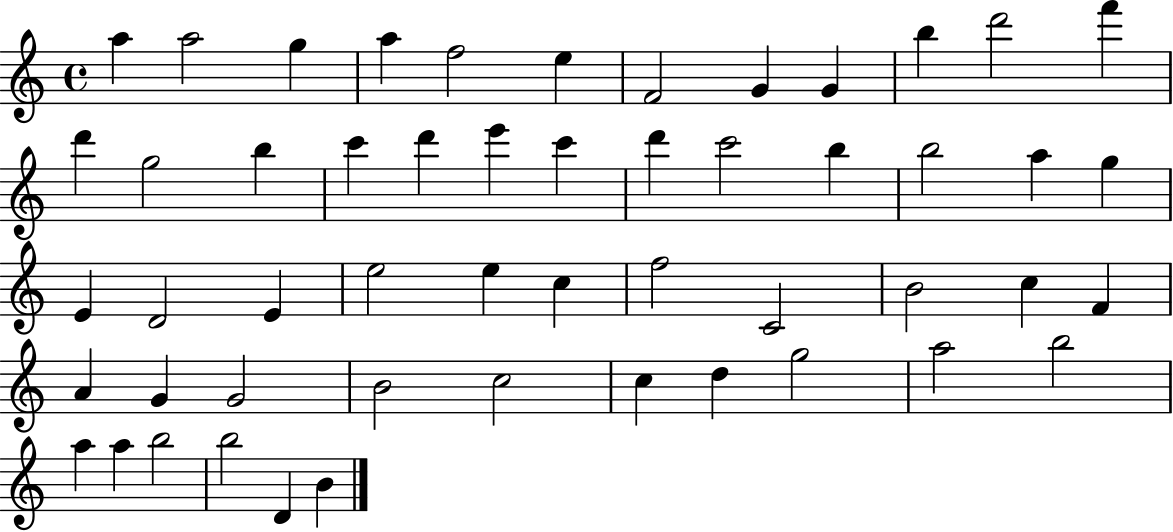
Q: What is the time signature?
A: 4/4